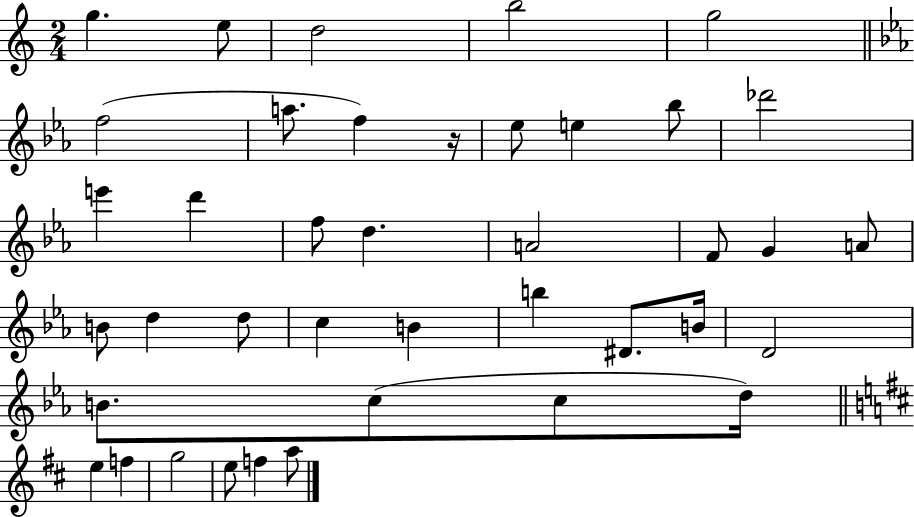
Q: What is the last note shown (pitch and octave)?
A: A5